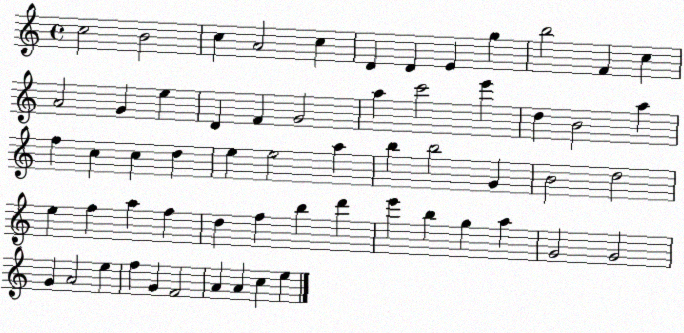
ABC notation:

X:1
T:
M:C
L:1/8
K:C
c4 B4 | c2 A4 c2 | D2 D2 E2 g2 | b4 F2 c2 |
A4 G2 e2 | D2 F2 G4 | a2 c'4 e'2 | d2 B4 a2 |
f2 c2 c2 d2 | e2 e4 a2 | b2 b4 G2 | B4 d4 |
e2 f2 a2 f2 | d2 f2 b2 d'2 | e'2 b2 g2 a2 | G4 G4 |
G2 A4 e2 | f2 G2 F4 | A2 A2 c2 e2 |]